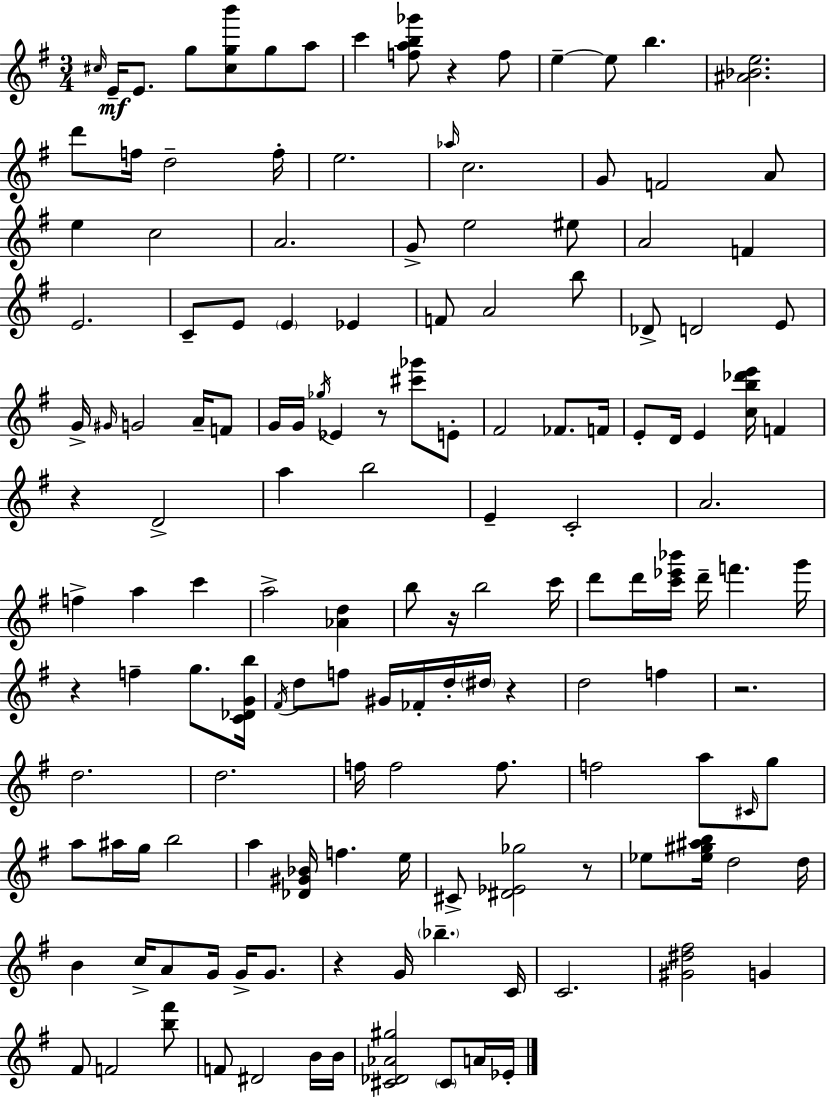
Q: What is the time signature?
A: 3/4